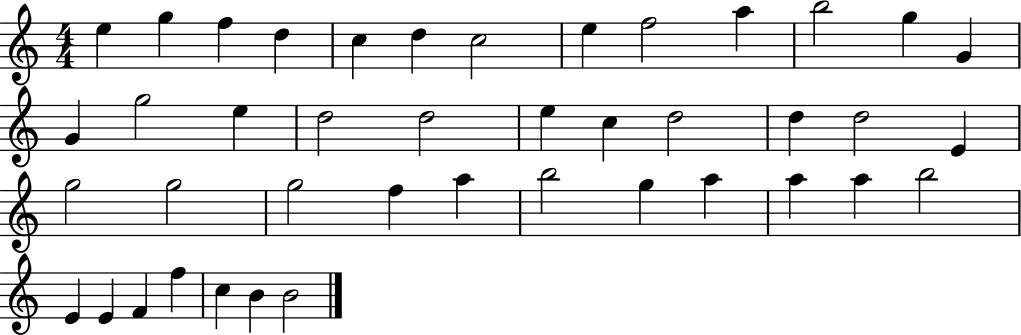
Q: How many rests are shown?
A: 0